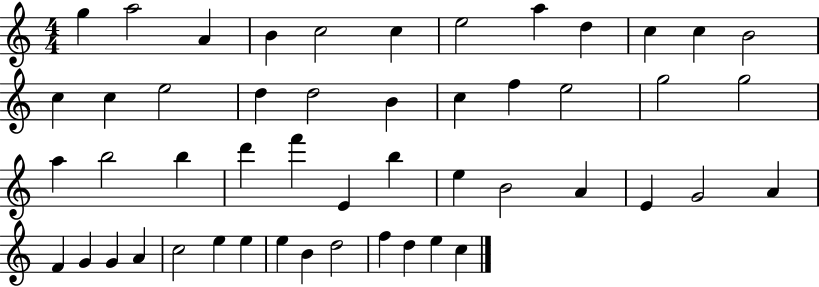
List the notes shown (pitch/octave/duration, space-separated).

G5/q A5/h A4/q B4/q C5/h C5/q E5/h A5/q D5/q C5/q C5/q B4/h C5/q C5/q E5/h D5/q D5/h B4/q C5/q F5/q E5/h G5/h G5/h A5/q B5/h B5/q D6/q F6/q E4/q B5/q E5/q B4/h A4/q E4/q G4/h A4/q F4/q G4/q G4/q A4/q C5/h E5/q E5/q E5/q B4/q D5/h F5/q D5/q E5/q C5/q